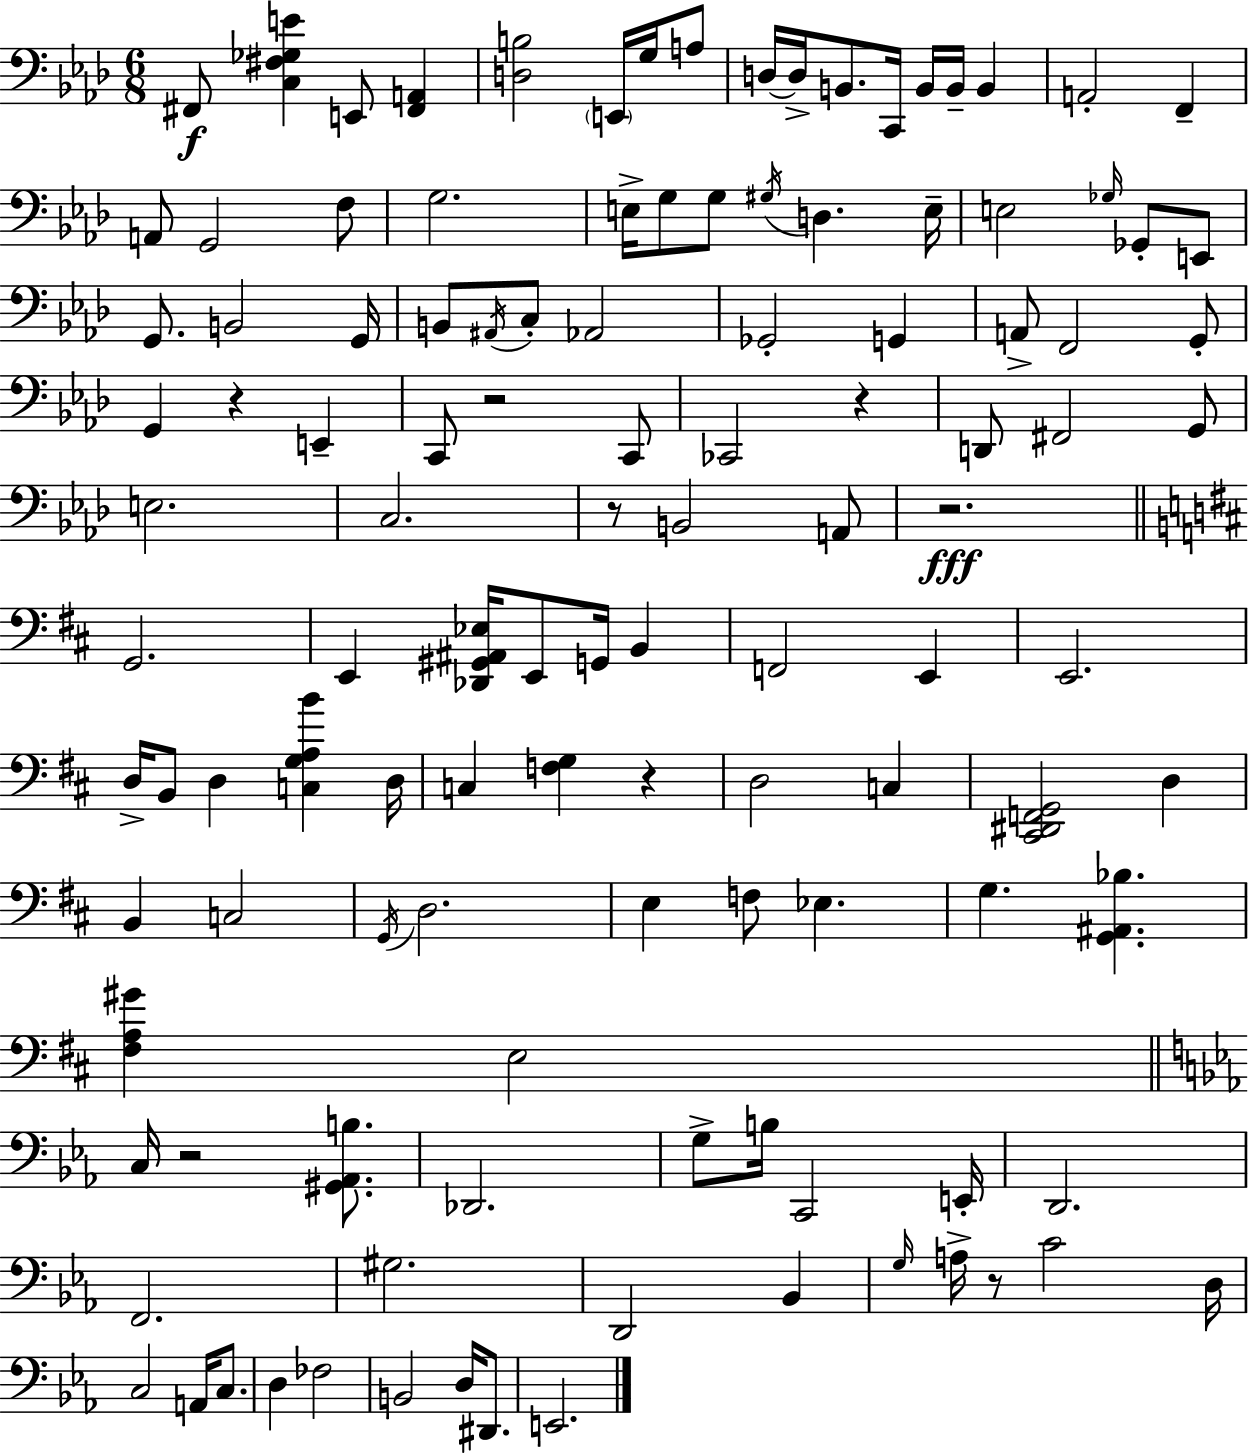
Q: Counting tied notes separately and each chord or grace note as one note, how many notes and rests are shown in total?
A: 119